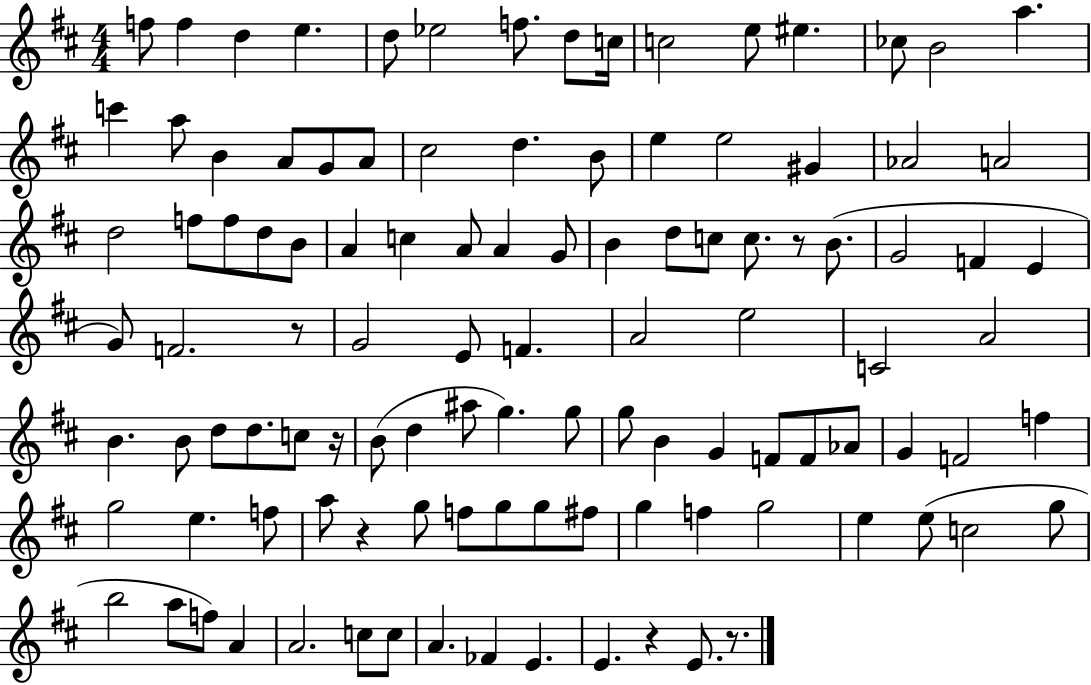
{
  \clef treble
  \numericTimeSignature
  \time 4/4
  \key d \major
  f''8 f''4 d''4 e''4. | d''8 ees''2 f''8. d''8 c''16 | c''2 e''8 eis''4. | ces''8 b'2 a''4. | \break c'''4 a''8 b'4 a'8 g'8 a'8 | cis''2 d''4. b'8 | e''4 e''2 gis'4 | aes'2 a'2 | \break d''2 f''8 f''8 d''8 b'8 | a'4 c''4 a'8 a'4 g'8 | b'4 d''8 c''8 c''8. r8 b'8.( | g'2 f'4 e'4 | \break g'8) f'2. r8 | g'2 e'8 f'4. | a'2 e''2 | c'2 a'2 | \break b'4. b'8 d''8 d''8. c''8 r16 | b'8( d''4 ais''8 g''4.) g''8 | g''8 b'4 g'4 f'8 f'8 aes'8 | g'4 f'2 f''4 | \break g''2 e''4. f''8 | a''8 r4 g''8 f''8 g''8 g''8 fis''8 | g''4 f''4 g''2 | e''4 e''8( c''2 g''8 | \break b''2 a''8 f''8) a'4 | a'2. c''8 c''8 | a'4. fes'4 e'4. | e'4. r4 e'8. r8. | \break \bar "|."
}